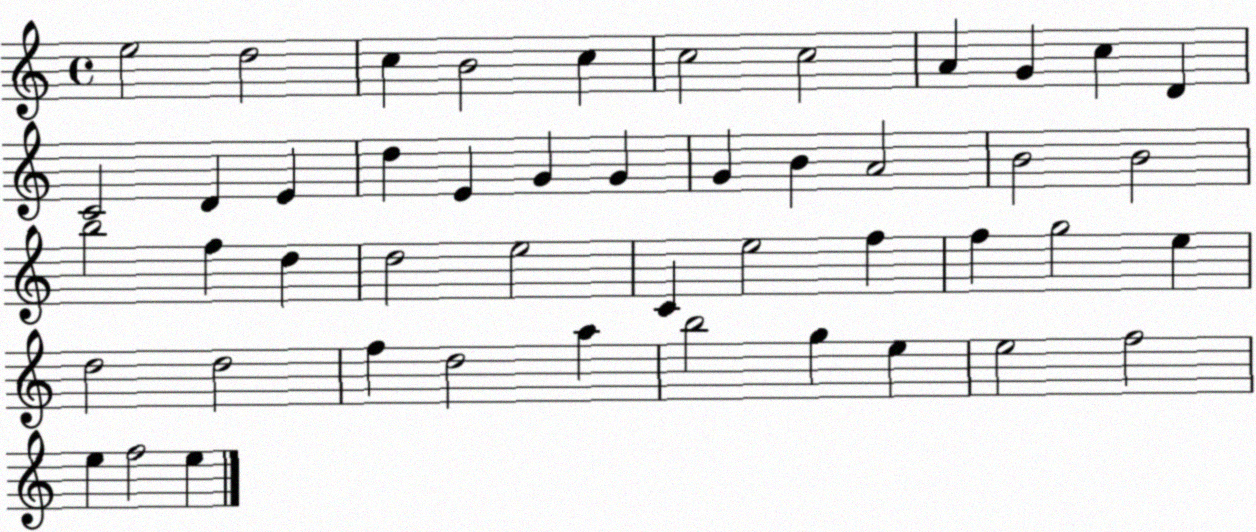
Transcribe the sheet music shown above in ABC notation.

X:1
T:
M:C
L:1/8
K:C
e4 d4 | c2 B4 c2 | c4 c4 | A2 G2 c2 D2 |
C4 D2 E2 | d2 E2 G2 G2 | G2 B2 A4 | B4 B4 |
b4 f2 d2 | d4 e4 | C2 e4 f2 | f2 g4 e2 |
d4 d4 | f2 d4 a2 | b4 g2 e2 | e4 f4 |
e2 f4 e2 |]